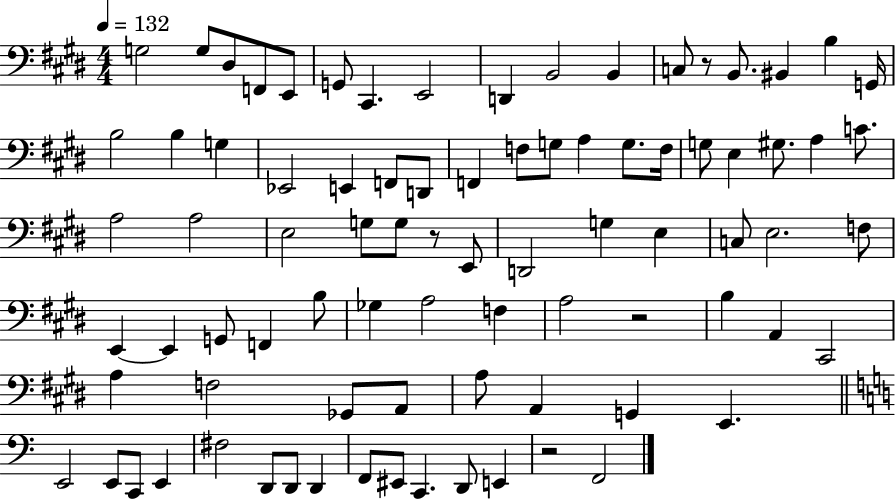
{
  \clef bass
  \numericTimeSignature
  \time 4/4
  \key e \major
  \tempo 4 = 132
  g2 g8 dis8 f,8 e,8 | g,8 cis,4. e,2 | d,4 b,2 b,4 | c8 r8 b,8. bis,4 b4 g,16 | \break b2 b4 g4 | ees,2 e,4 f,8 d,8 | f,4 f8 g8 a4 g8. f16 | g8 e4 gis8. a4 c'8. | \break a2 a2 | e2 g8 g8 r8 e,8 | d,2 g4 e4 | c8 e2. f8 | \break e,4~ e,4 g,8 f,4 b8 | ges4 a2 f4 | a2 r2 | b4 a,4 cis,2 | \break a4 f2 ges,8 a,8 | a8 a,4 g,4 e,4. | \bar "||" \break \key c \major e,2 e,8 c,8 e,4 | fis2 d,8 d,8 d,4 | f,8 eis,8 c,4. d,8 e,4 | r2 f,2 | \break \bar "|."
}